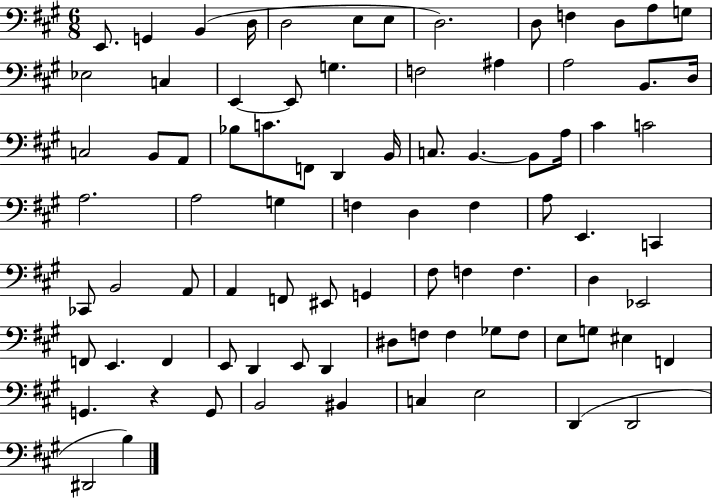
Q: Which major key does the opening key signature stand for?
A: A major